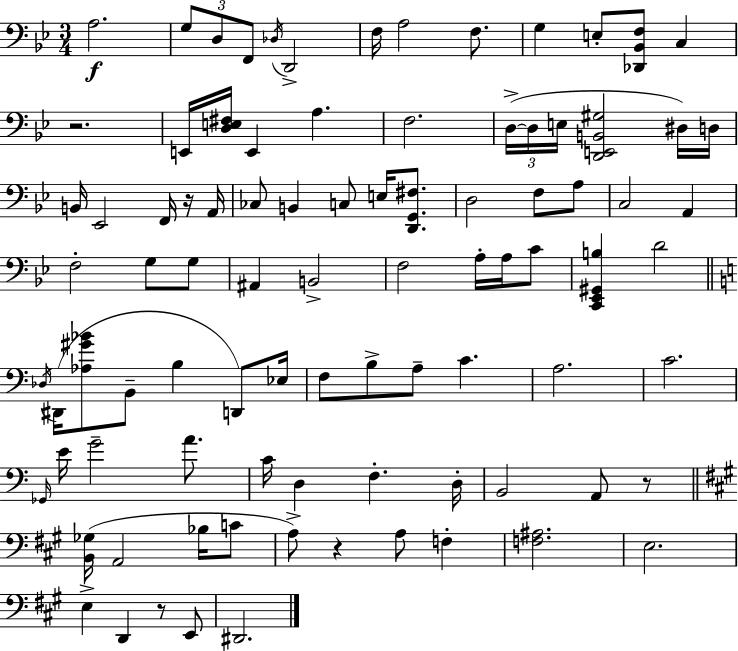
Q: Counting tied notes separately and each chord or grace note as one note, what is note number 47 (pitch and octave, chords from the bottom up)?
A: C4